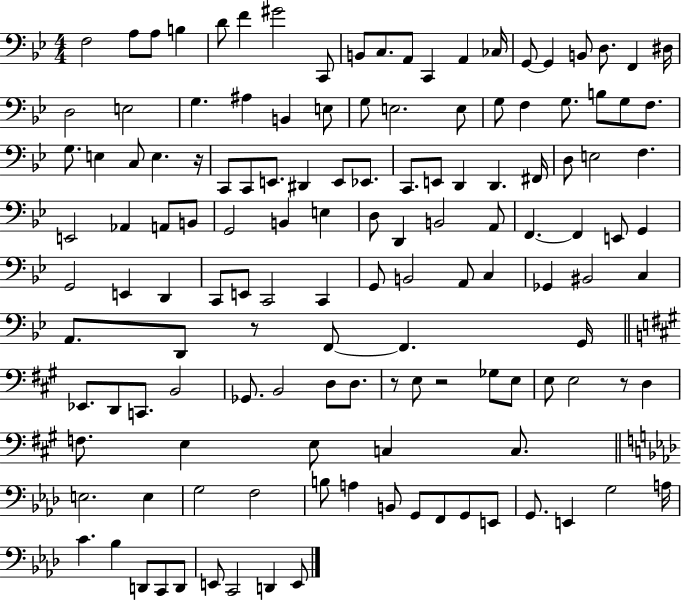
{
  \clef bass
  \numericTimeSignature
  \time 4/4
  \key bes \major
  f2 a8 a8 b4 | d'8 f'4 gis'2 c,8 | b,8 c8. a,8 c,4 a,4 ces16 | g,8~ g,4 b,8 d8. f,4 dis16 | \break d2 e2 | g4. ais4 b,4 e8 | g8 e2. e8 | g8 f4 g8. b8 g8 f8. | \break g8. e4 c8 e4. r16 | c,8 c,8 e,8. dis,4 e,8 ees,8. | c,8. e,8 d,4 d,4. fis,16 | d8 e2 f4. | \break e,2 aes,4 a,8 b,8 | g,2 b,4 e4 | d8 d,4 b,2 a,8 | f,4.~ f,4 e,8 g,4 | \break g,2 e,4 d,4 | c,8 e,8 c,2 c,4 | g,8 b,2 a,8 c4 | ges,4 bis,2 c4 | \break a,8. d,8 r8 f,8~ f,4. g,16 | \bar "||" \break \key a \major ees,8. d,8 c,8. b,2 | ges,8. b,2 d8 d8. | r8 e8 r2 ges8 e8 | e8 e2 r8 d4 | \break f8. e4 e8 c4 c8. | \bar "||" \break \key aes \major e2. e4 | g2 f2 | b8 a4 b,8 g,8 f,8 g,8 e,8 | g,8. e,4 g2 a16 | \break c'4. bes4 d,8 c,8 d,8 | e,8 c,2 d,4 e,8 | \bar "|."
}